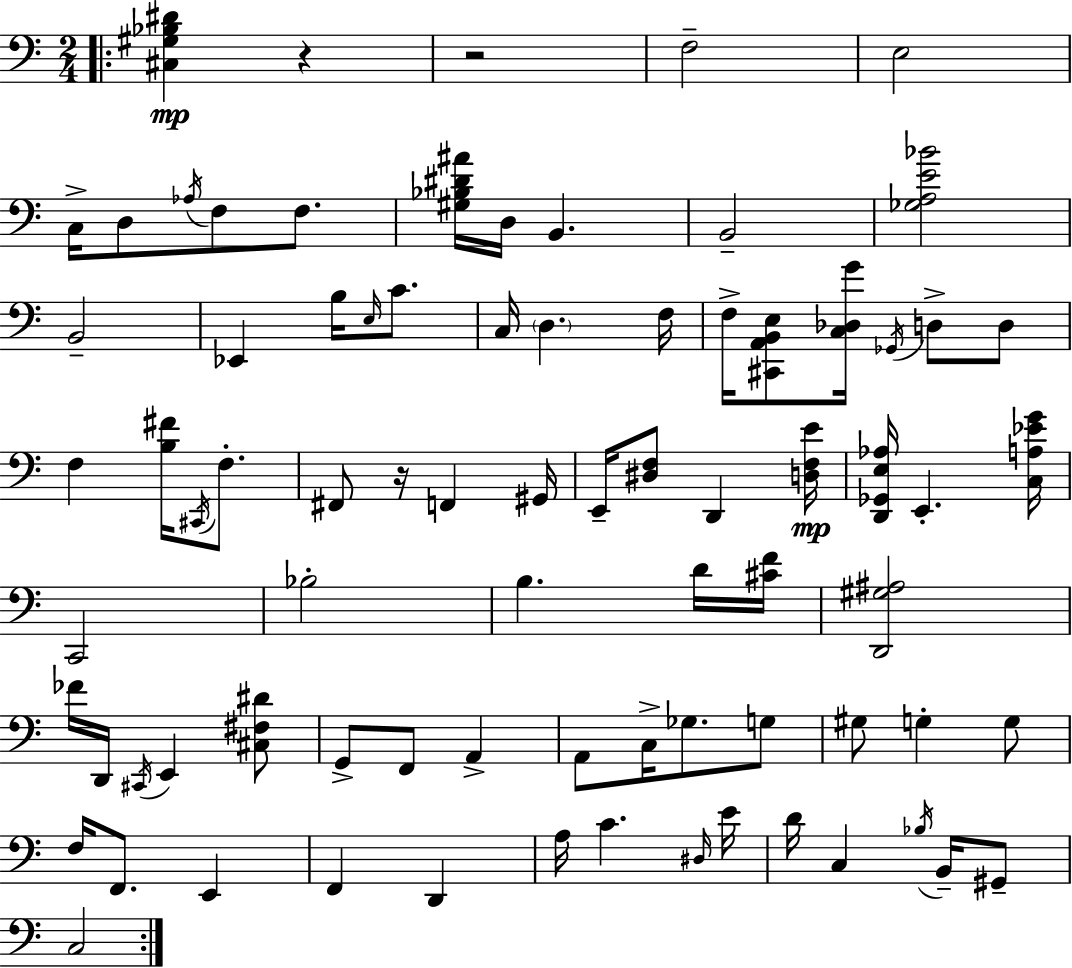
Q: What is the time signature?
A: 2/4